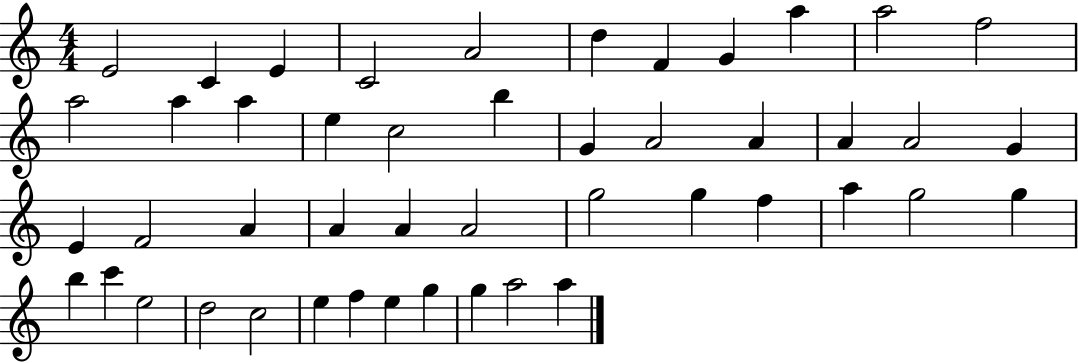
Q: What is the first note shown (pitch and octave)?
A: E4